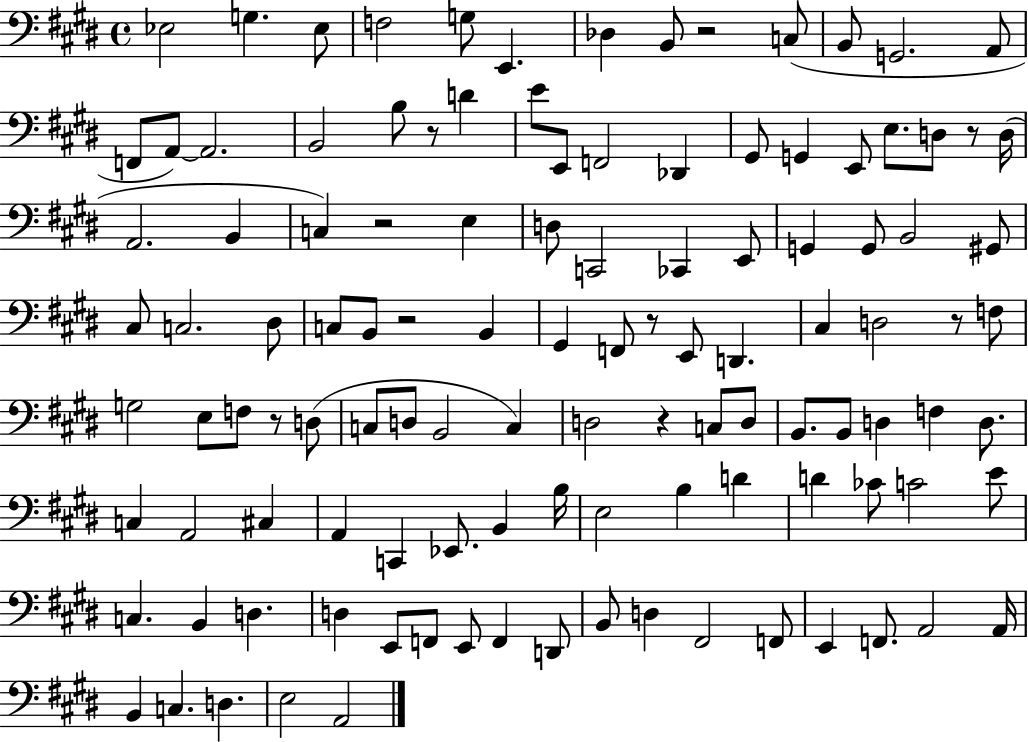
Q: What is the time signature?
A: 4/4